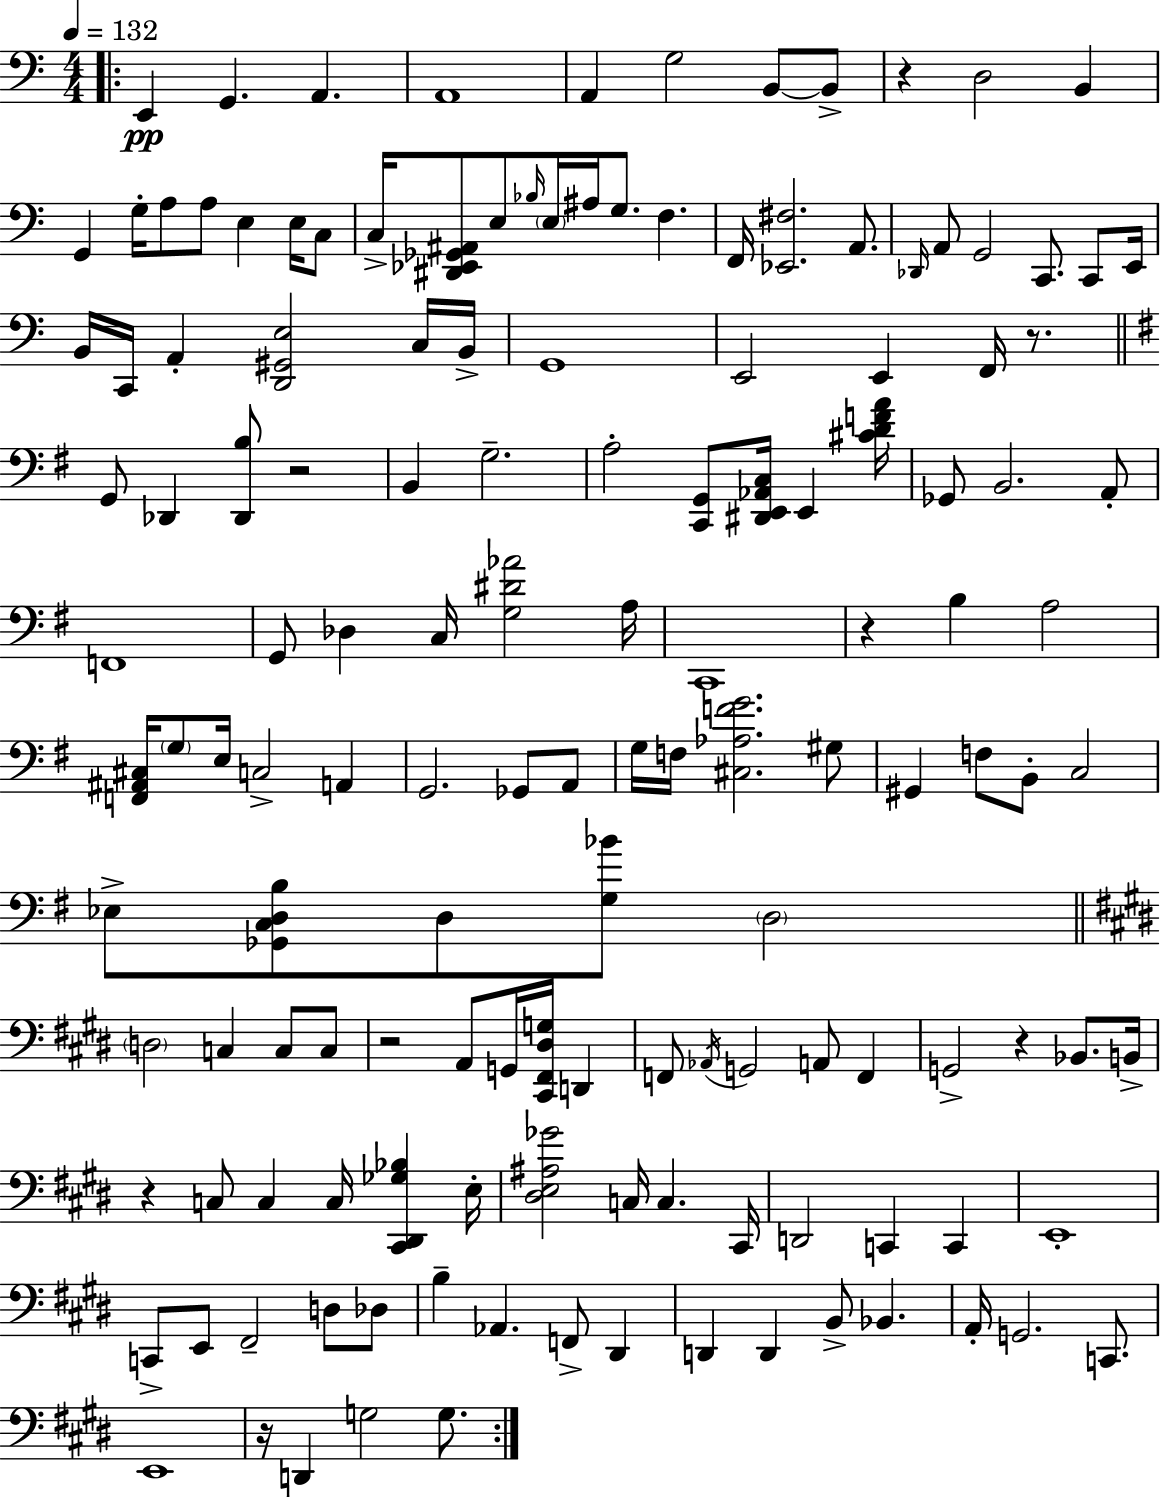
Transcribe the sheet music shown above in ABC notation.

X:1
T:
M:4/4
L:1/8
Q:1/4=132
K:Am clef=bass
|: !pp!E,,2 G,,3 A,,3 | A,,8 | A,,2 G,4 B,,- !accent!B,, | z2 D,4 B,,2 |
G,,2 .G,/2 A, A, E,2 E,/2 C, | !accent!C,/2 [^D,,_E,,_G,,^A,,] =E, {_B,/2} =E,/2 ^A,/2 =G,3/2 F,3 | F,,/2 [_E,,^F,]6 A,,3/2 | {_D,,/2} A,, G,,4 C,,3/2 C,, E,,/2 |
B,,/2 C,,/2 .A,,2 [D,,^G,,E,]4 C,/2 !accent!B,,/2 | G,,8 | E,,4 E,,2 F,,/2 z3/2 ||
K:G clef=bass
G,, _D,,2 [_D,,B,] z4 | B,,2 !tenuto!G,6 | .A,4 [C,,G,,] [^D,,E,,_A,,C,]/2 E,,2 [^C=D=F=A]/2 | _G,, B,,6 .A,, |
=F,,8 | G,, _D,2 C,/2 [G,^D_A]4 =A,/2 | C,,8 | z2 B,2 A,4 |
[=F,,^A,,^C,]/2 G, E,/2 !accent!=C,4 =A,,2 | G,,6 _G,, A,, | G,/2 =F,/2 [^C,_A,=FG]6 ^G, | ^G,,2 =F, .B,, C,4 |
!accent!_E, [_G,,C,D,B,] D, [=G,_B] D,4 ||
K:E clef=bass
=D,4 =C,2 =C, =C, | z4 A,, =G,,/2 [C,,F,,D,=G,]/2 =D,,2 | =F,, {/_A,,/2} =G,,4 =A,, =F,,2 | !accent!=G,,4 z2 _B,,3/2 !accent!=B,,/2 |
z2 =C, =C,2 =C,/2 [^C,,D,,_G,_B,]2 .E,/2 | [D,E,^A,_G]4 =C,/2 =C,3 ^C,,/2 | =D,,4 =C,,2 =C,,2 | .E,,8 |
!accent!=C,, E,, !tenuto!F,,4 =D, _D, | !tenuto!B,2 _A,,3 !accent!=F,, D,,2 | =D,,2 =D,,2 !accent!B,, _B,,3 | .A,,/2 =G,,6 =C,,3/2 |
E,,8 | z/2 =D,,2 =G,4 =G,3/2 :|